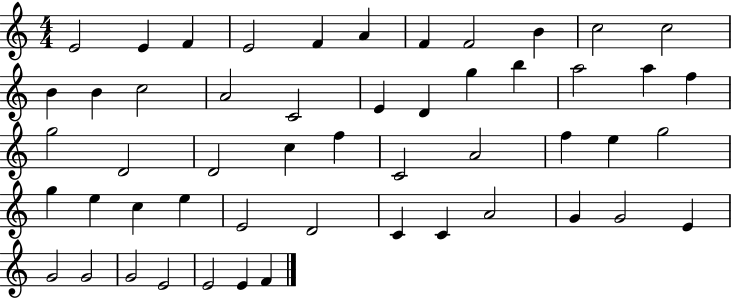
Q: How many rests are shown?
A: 0